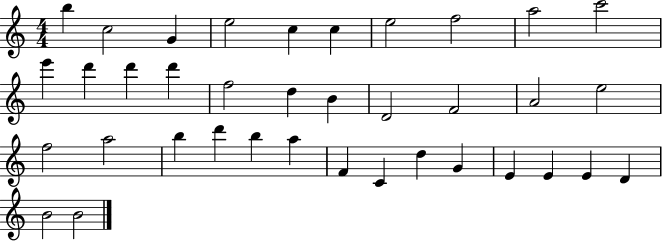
{
  \clef treble
  \numericTimeSignature
  \time 4/4
  \key c \major
  b''4 c''2 g'4 | e''2 c''4 c''4 | e''2 f''2 | a''2 c'''2 | \break e'''4 d'''4 d'''4 d'''4 | f''2 d''4 b'4 | d'2 f'2 | a'2 e''2 | \break f''2 a''2 | b''4 d'''4 b''4 a''4 | f'4 c'4 d''4 g'4 | e'4 e'4 e'4 d'4 | \break b'2 b'2 | \bar "|."
}